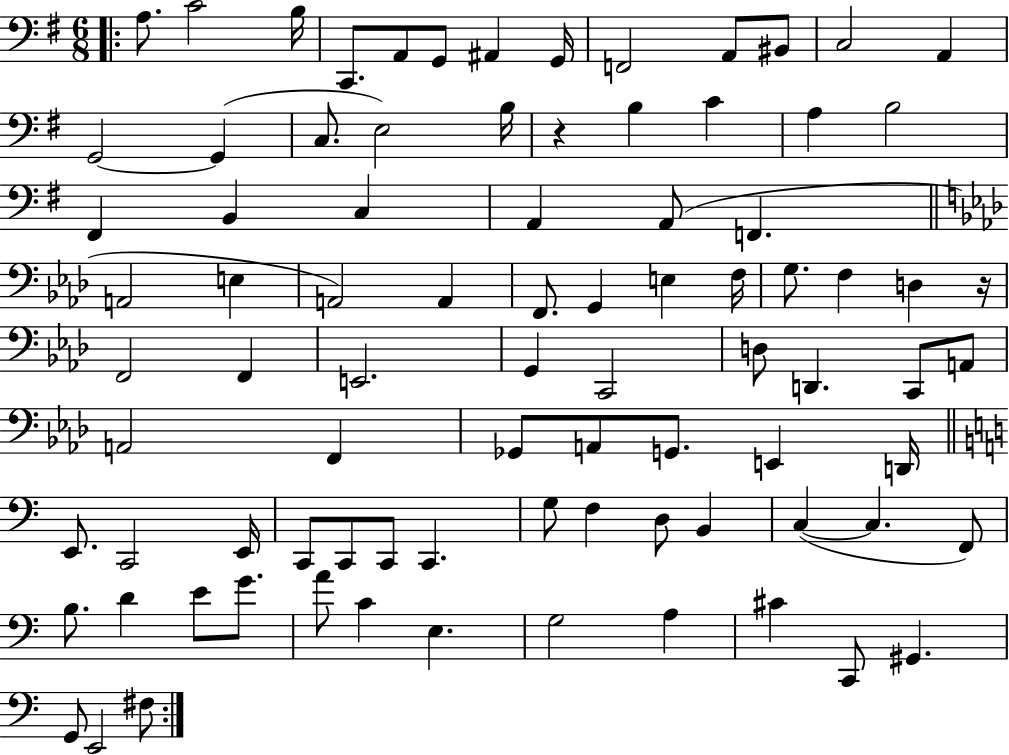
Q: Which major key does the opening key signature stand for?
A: G major